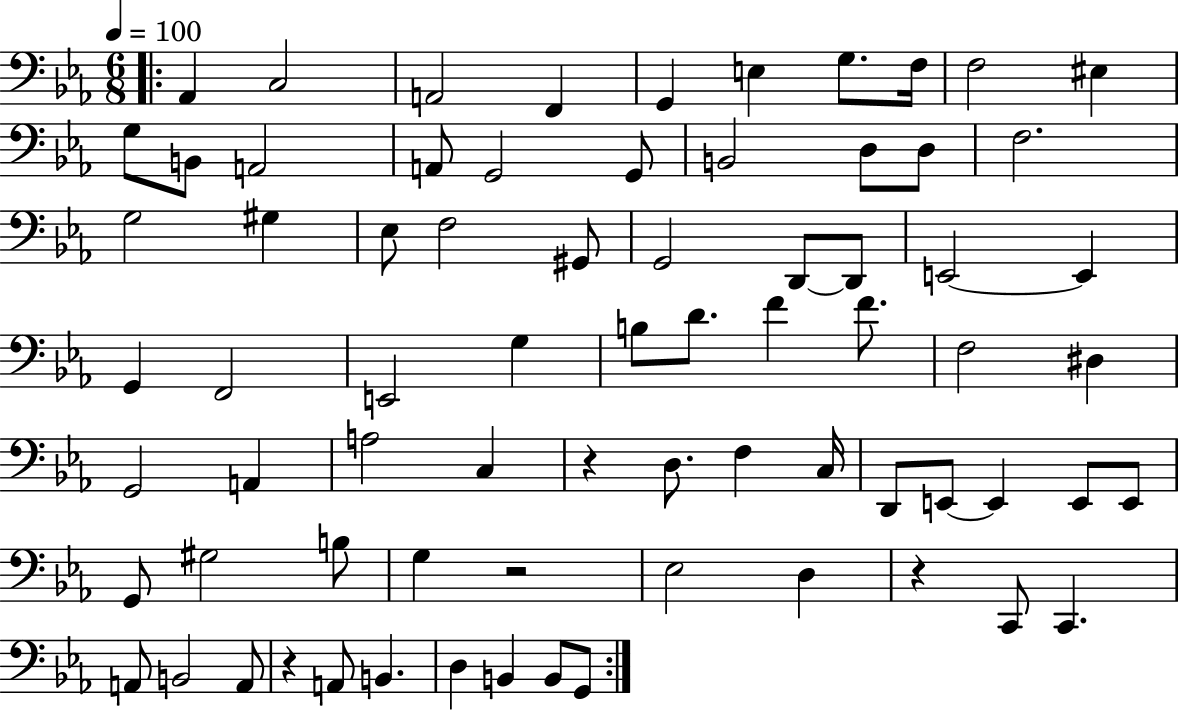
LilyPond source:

{
  \clef bass
  \numericTimeSignature
  \time 6/8
  \key ees \major
  \tempo 4 = 100
  \repeat volta 2 { \bar ".|:" aes,4 c2 | a,2 f,4 | g,4 e4 g8. f16 | f2 eis4 | \break g8 b,8 a,2 | a,8 g,2 g,8 | b,2 d8 d8 | f2. | \break g2 gis4 | ees8 f2 gis,8 | g,2 d,8~ d,8 | e,2~ e,4 | \break g,4 f,2 | e,2 g4 | b8 d'8. f'4 f'8. | f2 dis4 | \break g,2 a,4 | a2 c4 | r4 d8. f4 c16 | d,8 e,8~ e,4 e,8 e,8 | \break g,8 gis2 b8 | g4 r2 | ees2 d4 | r4 c,8 c,4. | \break a,8 b,2 a,8 | r4 a,8 b,4. | d4 b,4 b,8 g,8 | }
}